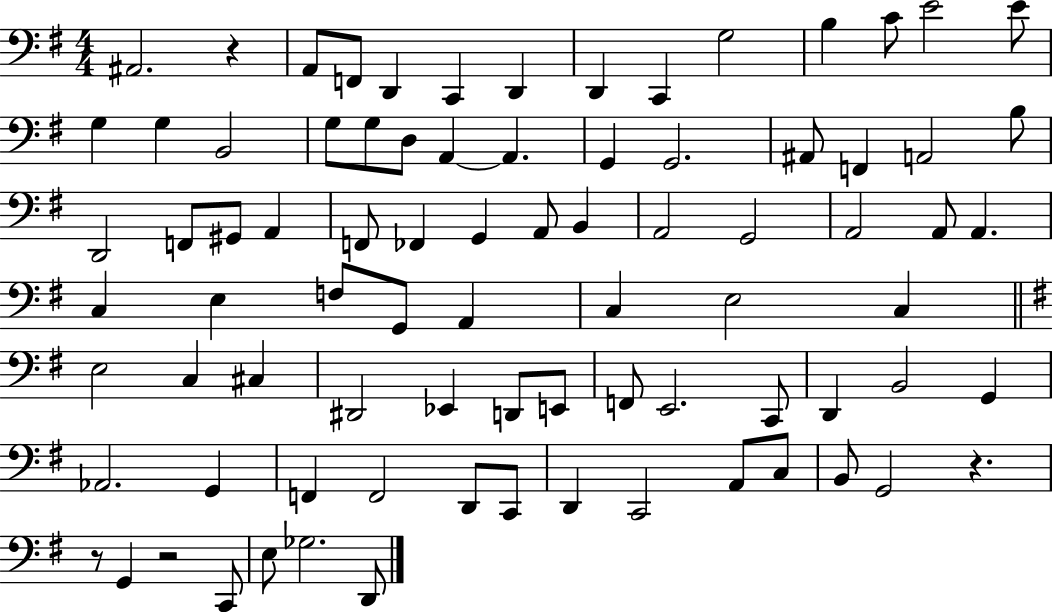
X:1
T:
M:4/4
L:1/8
K:G clef=bass
^A,,6 z2 | A,, =F,, D,,2 C,,2 D,,2 | D,,2 C,,2 G,4 | B,2 C E4 E |
G,2 G,2 B,,4 | G, G, D, A,,2- A,,3 | G,,2 G,,6 | ^A,, =F,,2 =A,,4 B, |
D,,4 =F,, ^G,, A,,2 | =F,, _F,,2 G,,2 A,, B,,2 | A,,4 G,,4 | A,,4 A,, A,,3 |
C,2 E,2 =F, G,, A,,2 | C,2 E,4 C,2 ||
K:G clef=bass
E,4 C,2 ^C,2 | ^D,,4 _E,,2 =D,, =E,, | =F,, E,,6 C,, | D,,2 B,,4 G,,2 |
_A,,6 G,,2 | =F,,2 =F,,4 D,, C,, | D,,2 C,,4 A,, C, | B,, G,,4 z3 |
z G,,2 z4 C,, | E, _G,6 D,, |]